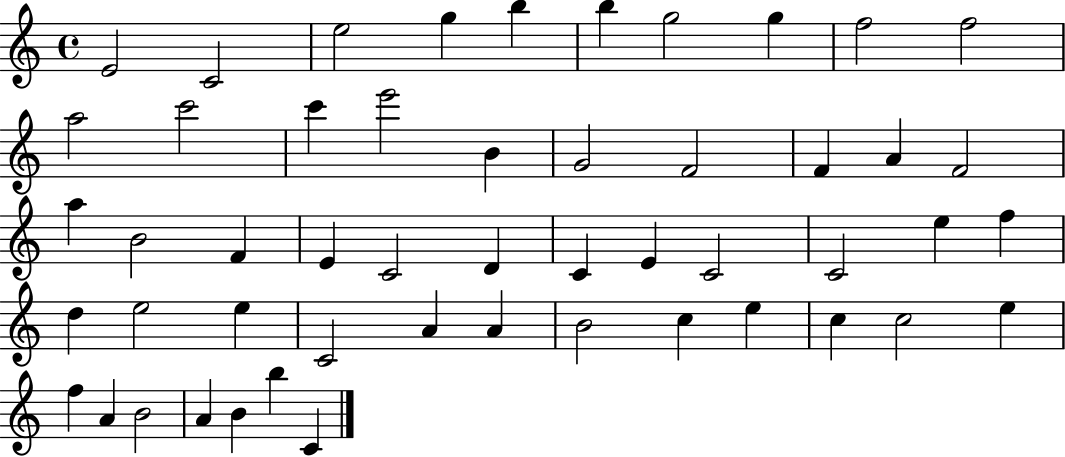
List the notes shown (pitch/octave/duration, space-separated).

E4/h C4/h E5/h G5/q B5/q B5/q G5/h G5/q F5/h F5/h A5/h C6/h C6/q E6/h B4/q G4/h F4/h F4/q A4/q F4/h A5/q B4/h F4/q E4/q C4/h D4/q C4/q E4/q C4/h C4/h E5/q F5/q D5/q E5/h E5/q C4/h A4/q A4/q B4/h C5/q E5/q C5/q C5/h E5/q F5/q A4/q B4/h A4/q B4/q B5/q C4/q